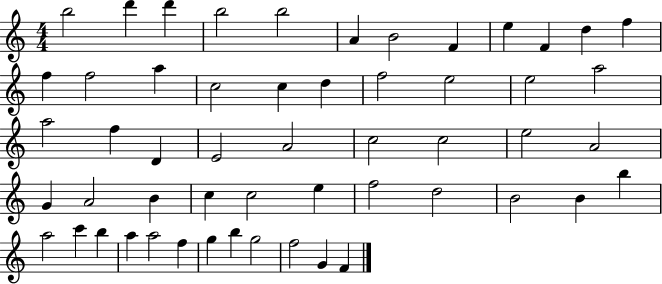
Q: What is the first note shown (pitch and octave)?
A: B5